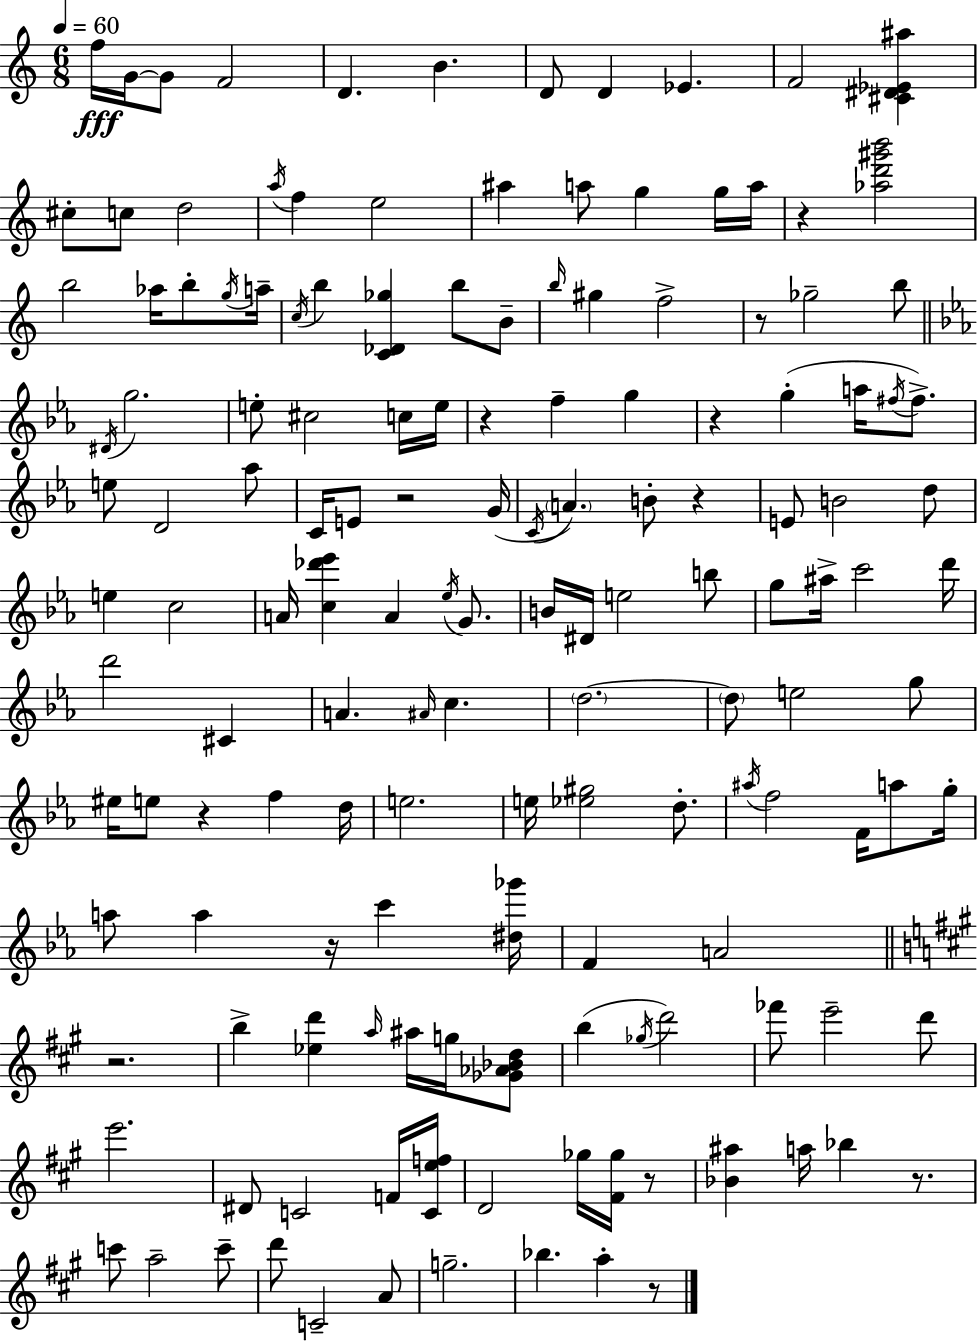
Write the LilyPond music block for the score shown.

{
  \clef treble
  \numericTimeSignature
  \time 6/8
  \key a \minor
  \tempo 4 = 60
  f''16\fff g'16~ g'8 f'2 | d'4. b'4. | d'8 d'4 ees'4. | f'2 <cis' dis' ees' ais''>4 | \break cis''8-. c''8 d''2 | \acciaccatura { a''16 } f''4 e''2 | ais''4 a''8 g''4 g''16 a''16 | r4 <aes'' d''' gis''' b'''>2 | \break b''2 aes''16 b''8-. \acciaccatura { g''16 } a''16-- | \acciaccatura { c''16 } b''4 <c' des' ges''>4 b''8 b'8-- | \grace { b''16 } gis''4 f''2-> | r8 ges''2-- b''8 | \break \bar "||" \break \key ees \major \acciaccatura { dis'16 } g''2. | e''8-. cis''2 c''16 e''16 | r4 f''4-- g''4 | r4 g''4-.( a''16 \acciaccatura { fis''16 } fis''8.->) | \break e''8 d'2 aes''8 | c'16 e'8 r2 g'16( | \acciaccatura { c'16 } \parenthesize a'4.) b'8-. r4 | e'8 b'2 d''8 | \break e''4 c''2 | a'16 <c'' des''' ees'''>4 a'4 \acciaccatura { ees''16 } g'8. | b'16 dis'16 e''2 b''8 | g''8 ais''16-> c'''2 d'''16 | \break d'''2 cis'4 | a'4. \grace { ais'16 } c''4. | \parenthesize d''2.~ | \parenthesize d''8 e''2 g''8 | \break eis''16 e''8 r4 f''4 d''16 | e''2. | e''16 <ees'' gis''>2 d''8.-. | \acciaccatura { ais''16 } f''2 f'16 a''8 g''16-. | \break a''8 a''4 r16 c'''4 <dis'' ges'''>16 | f'4 a'2 | \bar "||" \break \key a \major r2. | b''4-> <ees'' d'''>4 \grace { a''16 } ais''16 g''16 <ges' aes' bes' d''>8 | b''4( \acciaccatura { ges''16 } d'''2) | fes'''8 e'''2-- d'''8 | \break e'''2. | dis'8 c'2 f'16 <c' e'' f''>16 | d'2 ges''16 <fis' ges''>16 r8 | <bes' ais''>4 a''16 bes''4 r8. | \break c'''8 a''2-- c'''8-- | d'''8 c'2-- a'8 | g''2.-- | bes''4. a''4-. r8 | \break \bar "|."
}